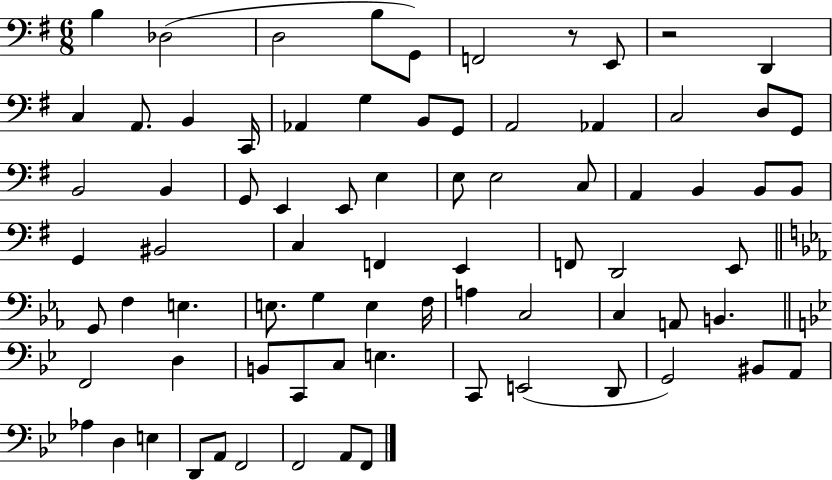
B3/q Db3/h D3/h B3/e G2/e F2/h R/e E2/e R/h D2/q C3/q A2/e. B2/q C2/s Ab2/q G3/q B2/e G2/e A2/h Ab2/q C3/h D3/e G2/e B2/h B2/q G2/e E2/q E2/e E3/q E3/e E3/h C3/e A2/q B2/q B2/e B2/e G2/q B#2/h C3/q F2/q E2/q F2/e D2/h E2/e G2/e F3/q E3/q. E3/e. G3/q E3/q F3/s A3/q C3/h C3/q A2/e B2/q. F2/h D3/q B2/e C2/e C3/e E3/q. C2/e E2/h D2/e G2/h B#2/e A2/e Ab3/q D3/q E3/q D2/e A2/e F2/h F2/h A2/e F2/e